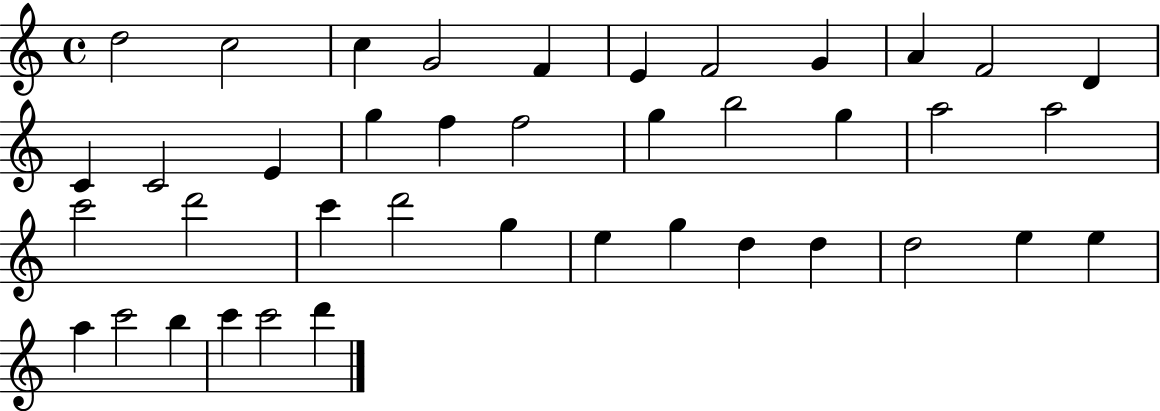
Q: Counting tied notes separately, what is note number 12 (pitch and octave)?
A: C4